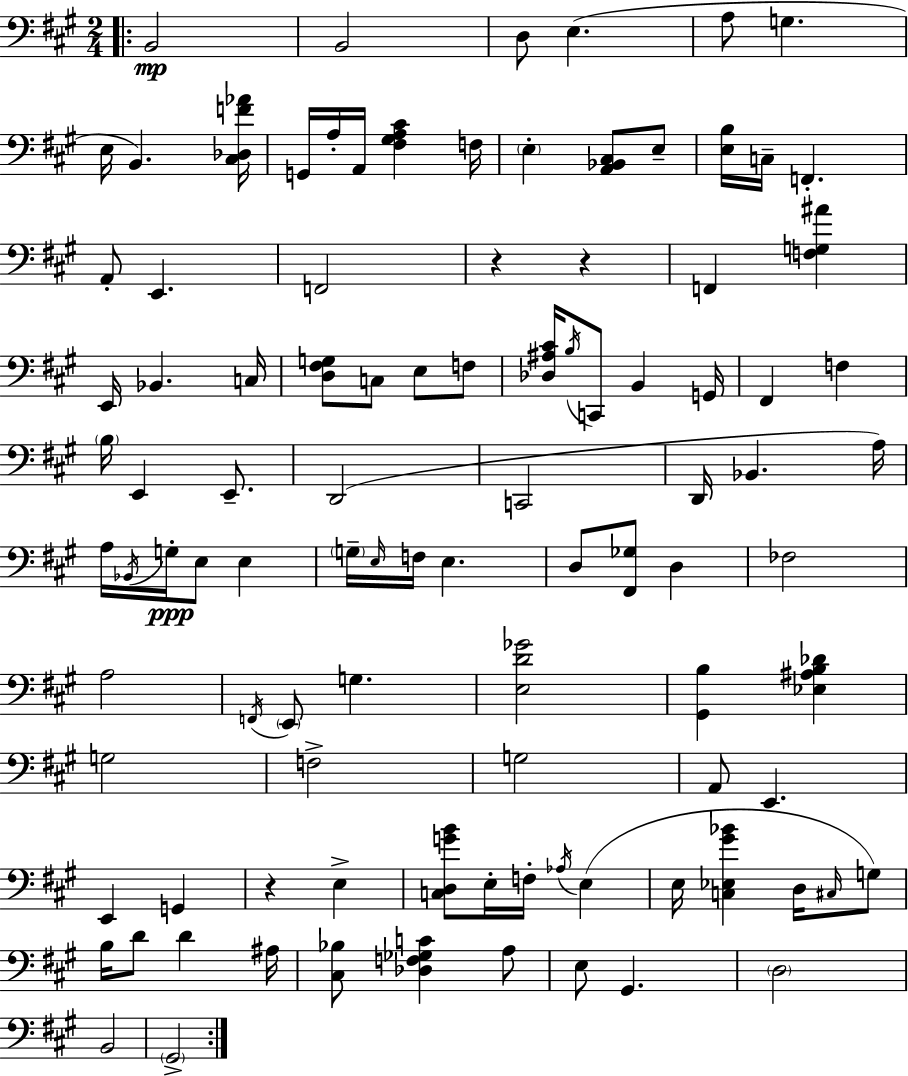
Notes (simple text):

B2/h B2/h D3/e E3/q. A3/e G3/q. E3/s B2/q. [C#3,Db3,F4,Ab4]/s G2/s A3/s A2/s [F#3,G#3,A3,C#4]/q F3/s E3/q [A2,Bb2,C#3]/e E3/e [E3,B3]/s C3/s F2/q. A2/e E2/q. F2/h R/q R/q F2/q [F3,G3,A#4]/q E2/s Bb2/q. C3/s [D3,F#3,G3]/e C3/e E3/e F3/e [Db3,A#3,C#4]/s {B3/s} C2/e B2/q G2/s F#2/q F3/q B3/s E2/q E2/e. D2/h C2/h D2/s Bb2/q. A3/s A3/s {Bb2/s} G3/s E3/e E3/q G3/s {E3/s} F3/s E3/q. D3/e [F#2,Gb3]/e D3/q Fb3/h A3/h {F2/s} E2/e G3/q. [E3,D4,Gb4]/h [G#2,B3]/q [Eb3,A#3,B3,Db4]/q G3/h F3/h G3/h A2/e E2/q. E2/q G2/q R/q E3/q [C3,D3,G4,B4]/e E3/s F3/s {Ab3/s} E3/q E3/s [C3,Eb3,G#4,Bb4]/q D3/s {C#3/s} G3/e B3/s D4/e D4/q A#3/s [C#3,Bb3]/e [Db3,F3,Gb3,C4]/q A3/e E3/e G#2/q. D3/h B2/h G#2/h